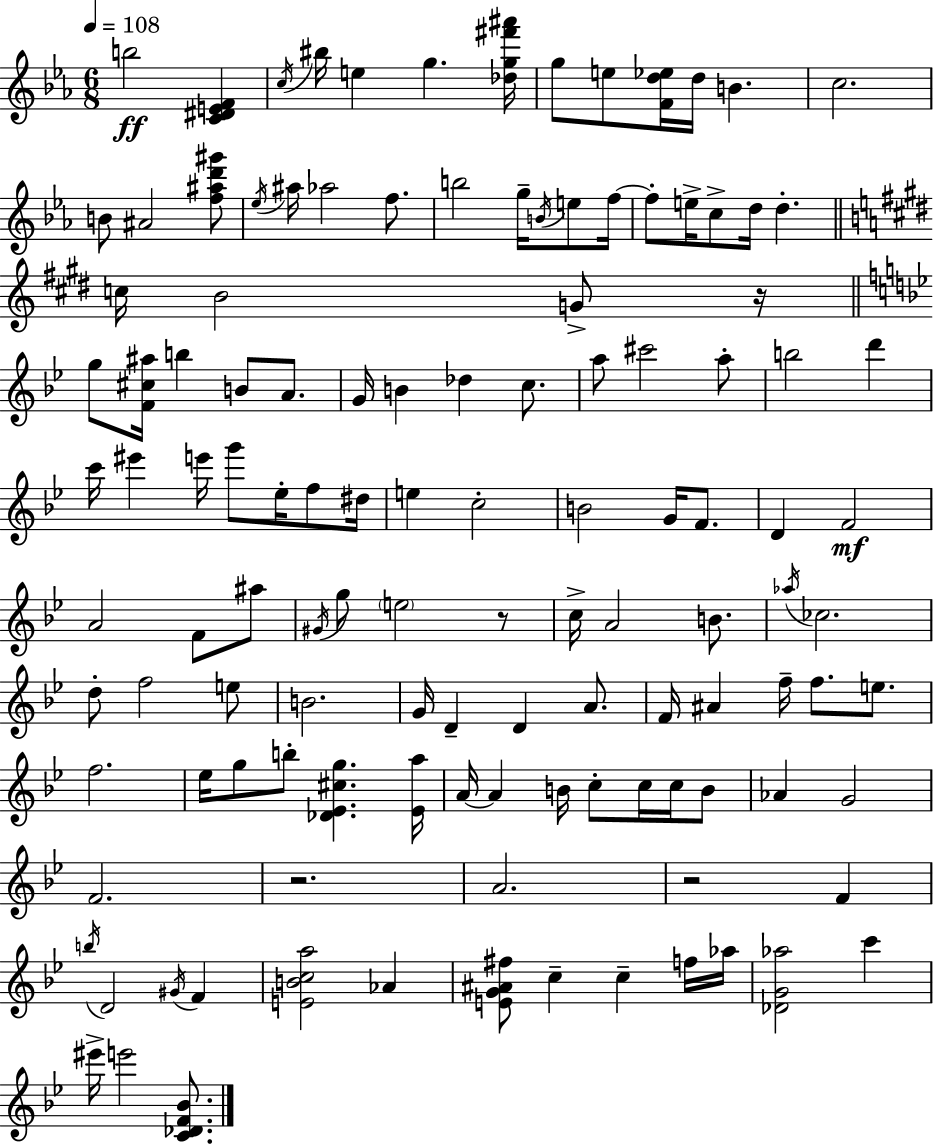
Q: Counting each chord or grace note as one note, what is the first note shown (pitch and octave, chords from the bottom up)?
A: B5